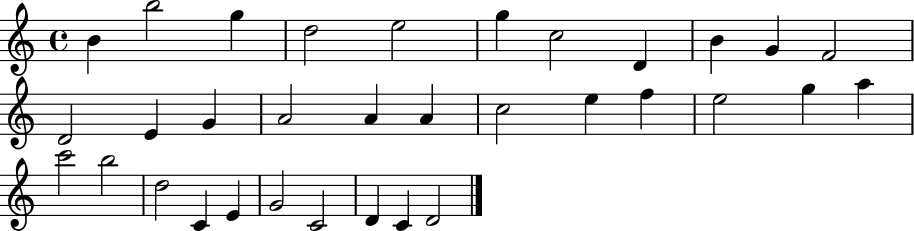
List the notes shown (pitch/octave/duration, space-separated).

B4/q B5/h G5/q D5/h E5/h G5/q C5/h D4/q B4/q G4/q F4/h D4/h E4/q G4/q A4/h A4/q A4/q C5/h E5/q F5/q E5/h G5/q A5/q C6/h B5/h D5/h C4/q E4/q G4/h C4/h D4/q C4/q D4/h